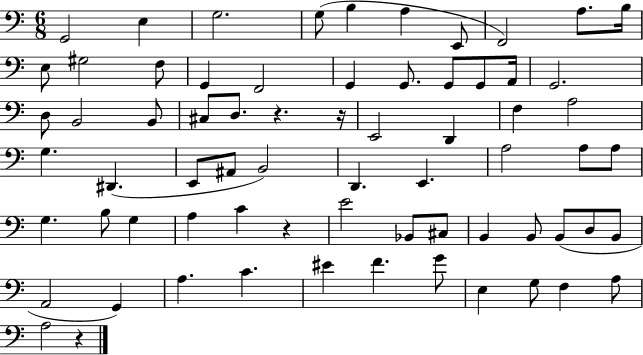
X:1
T:
M:6/8
L:1/8
K:C clef=bass
G,,4 E,2 | G,6 | (G, B,2 A,2 E,, | F,,4) A,3/2 B,/2 |
E, ^G,4 F, | G,,2 F,,4 | G,,2 G,,3/2 G,, G,, A,,/2 | G,,6 |
D, B,,4 B,, | ^C, D,3/2 z3 z/2 | E,,4 D,,2 | F,2 A,4 |
G,3 (^D,,3 | E,, ^A,, B,,4) | D,,3 E,,3 | A,4 A, A, |
G,3 B, G,2 | A,2 C2 z2 | E4 _B,, ^C, | B,,2 B,, (B,, D, B,, |
A,,4 G,,2) | A,3 C3 | ^E2 F3 G | E,2 G, F,2 A, |
A,4 z2 |]